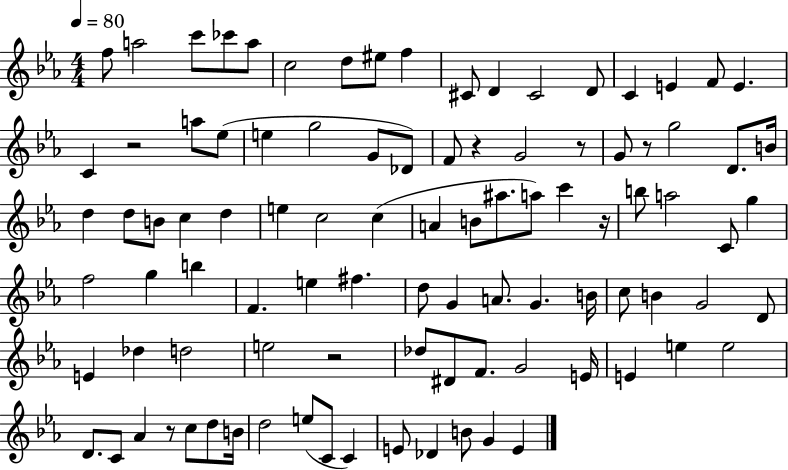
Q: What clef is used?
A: treble